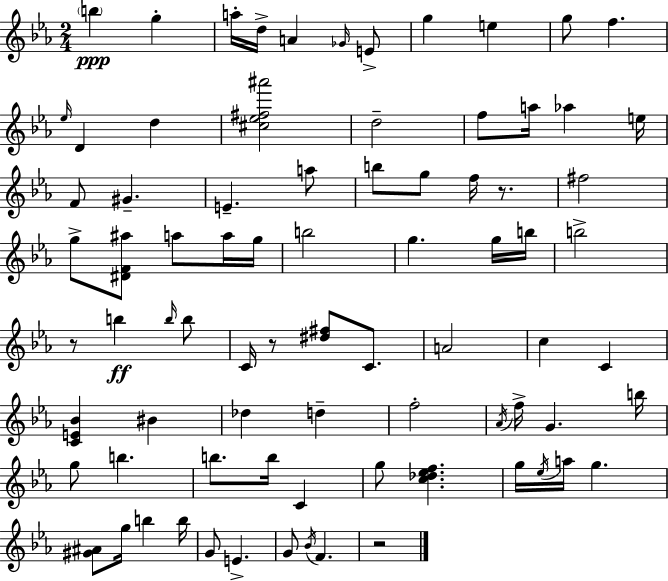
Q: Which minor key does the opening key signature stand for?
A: C minor